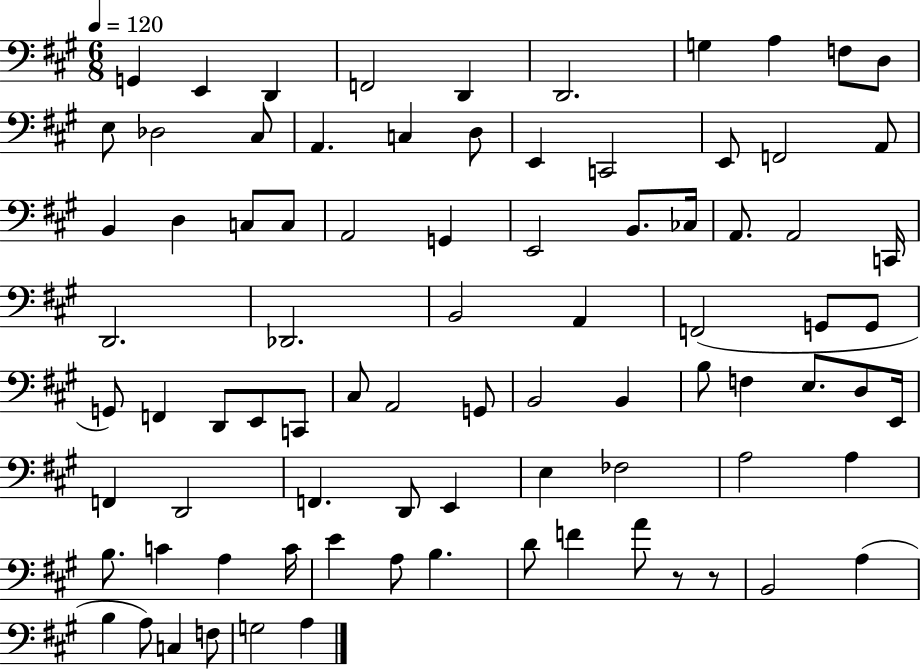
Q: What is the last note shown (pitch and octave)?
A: A3